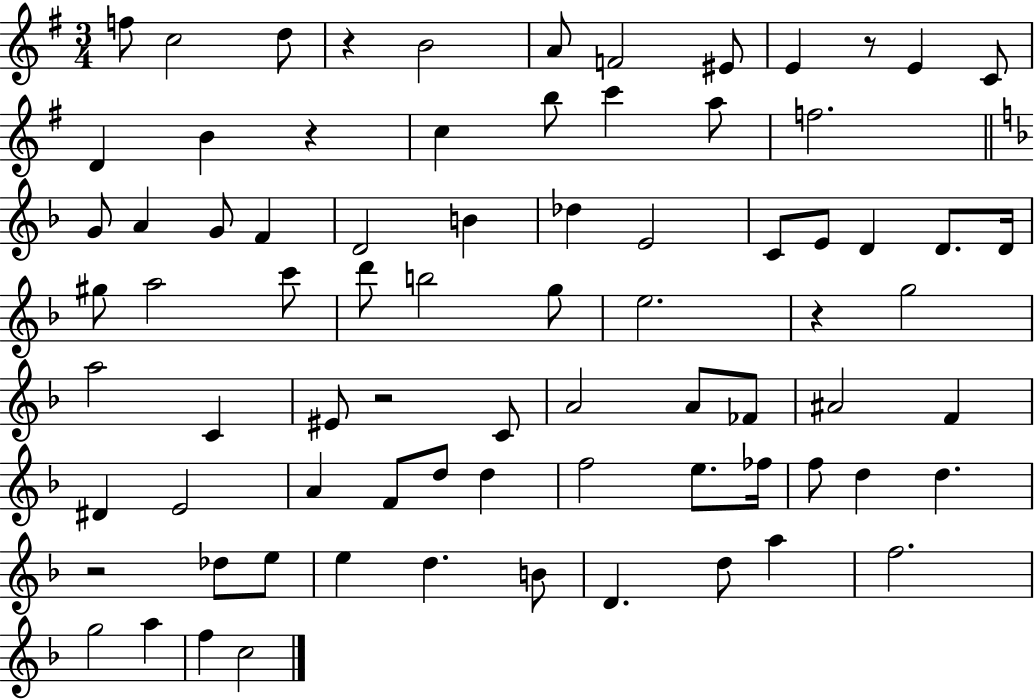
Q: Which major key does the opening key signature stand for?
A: G major